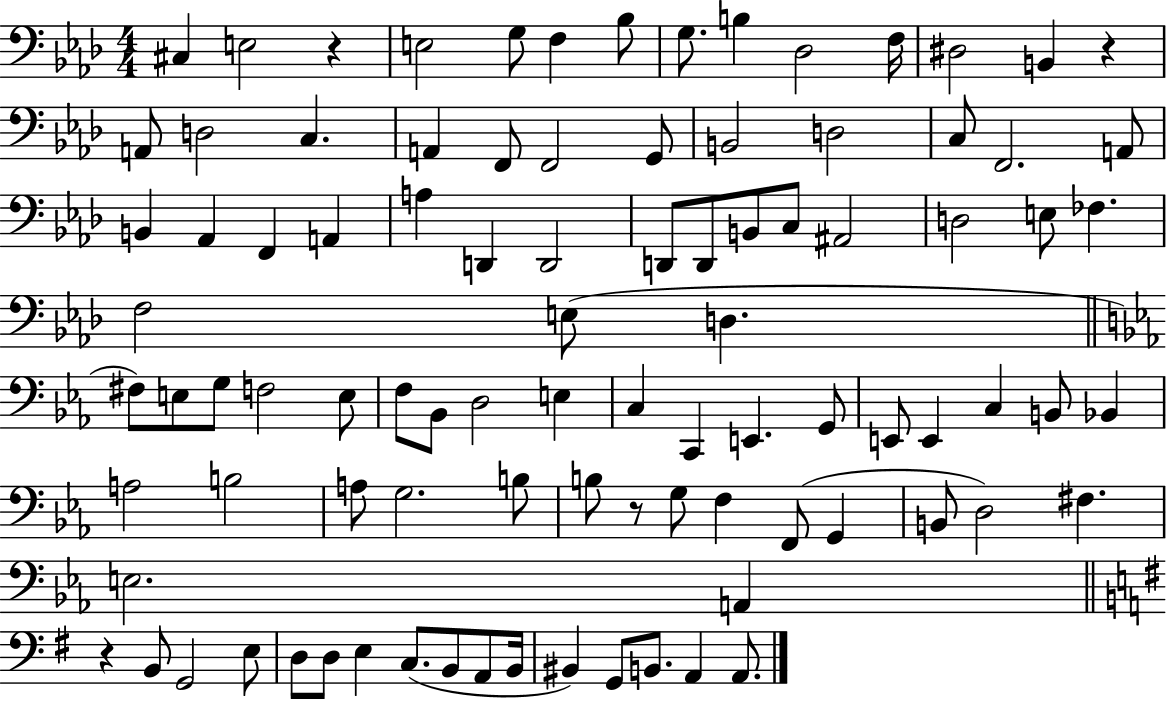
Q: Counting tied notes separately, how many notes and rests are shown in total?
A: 94